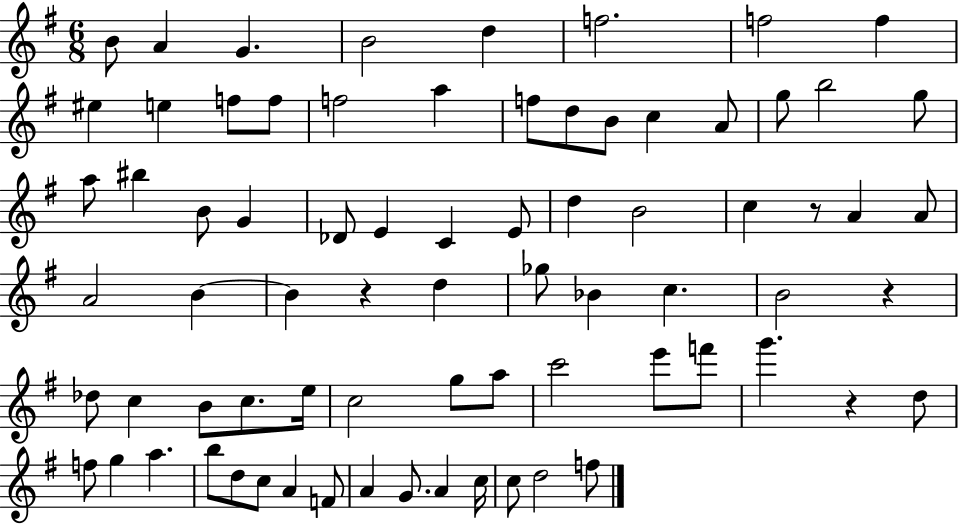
{
  \clef treble
  \numericTimeSignature
  \time 6/8
  \key g \major
  b'8 a'4 g'4. | b'2 d''4 | f''2. | f''2 f''4 | \break eis''4 e''4 f''8 f''8 | f''2 a''4 | f''8 d''8 b'8 c''4 a'8 | g''8 b''2 g''8 | \break a''8 bis''4 b'8 g'4 | des'8 e'4 c'4 e'8 | d''4 b'2 | c''4 r8 a'4 a'8 | \break a'2 b'4~ | b'4 r4 d''4 | ges''8 bes'4 c''4. | b'2 r4 | \break des''8 c''4 b'8 c''8. e''16 | c''2 g''8 a''8 | c'''2 e'''8 f'''8 | g'''4. r4 d''8 | \break f''8 g''4 a''4. | b''8 d''8 c''8 a'4 f'8 | a'4 g'8. a'4 c''16 | c''8 d''2 f''8 | \break \bar "|."
}